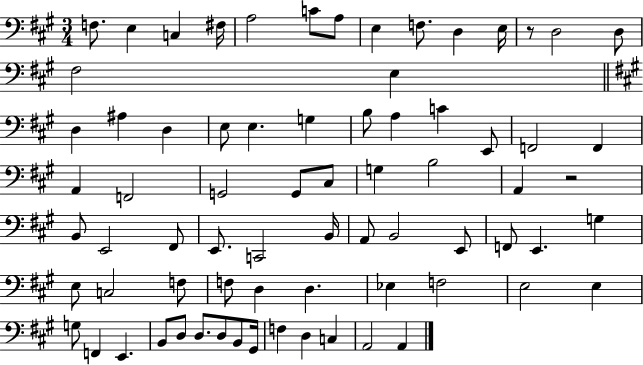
X:1
T:
M:3/4
L:1/8
K:A clef=bass
=F,3/2 E,2 =C,2 ^F,/2 | A,4 =C A, | E,2 =F,3/2 D,2 E,/2 | z D,4 D, |
F,4 E,2 ||
K:A clef=bass
D,2 ^A,2 D,2 | E, E,3 =G,2 | B, A,2 =C2 E,, | =F,,4 =F,,2 |
A,,2 =F,,4 | =G,,4 =G,, C, | =G,2 B,4 | A,,2 z4 |
B,, E,,4 F,, | E,,3/2 =C,,4 B,,/2 | A,, B,,4 E,, | =F,, E,,3 =G,2 |
E, =C,4 =F, | =F, D,2 D,3 | _E,2 =F,4 | E,4 E,2 |
=G, =F,,2 E,,3 | B,, D, D,3/2 D, B,, G,,/2 | =F,2 D,2 =C,2 | A,,4 A,,2 |]